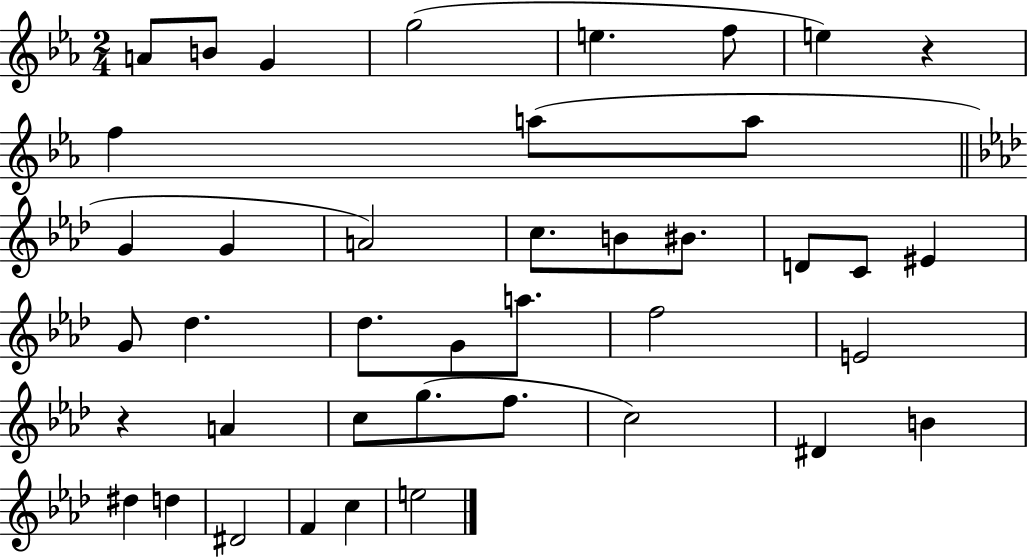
X:1
T:
M:2/4
L:1/8
K:Eb
=A =B G2 | (g4 | =e3 f | =e2) z2 |
f2 (=a =a ||
K:Ab
G2 G2 | =A4) | c3/2 =B ^B3/2 | =D C ^E2 |
G d3 | d3/2 G =a3/2 | f4 | =E4 |
z2 =A2 | c (g3/2 f3/2 | c4) | ^D2 =B2 |
^d2 =d2 | ^D4 | F2 c2 | =e4 |]